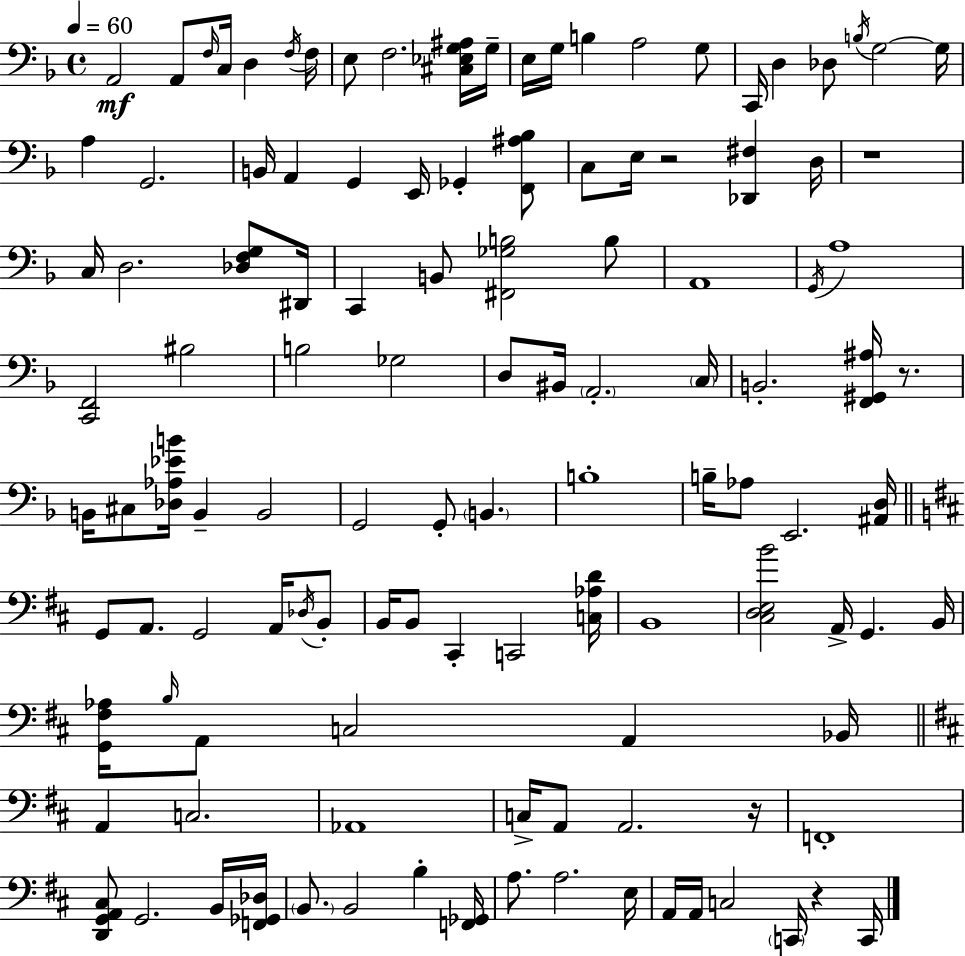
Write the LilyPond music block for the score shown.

{
  \clef bass
  \time 4/4
  \defaultTimeSignature
  \key d \minor
  \tempo 4 = 60
  a,2\mf a,8 \grace { f16 } c16 d4 \acciaccatura { f16 } f16 | e8 f2. <cis ees g ais>16 g16-- | e16 g16 b4 a2 g8 | c,16 d4 des8 \acciaccatura { b16 } g2~ g16 | \break a4 g,2. | b,16 a,4 g,4 e,16 ges,4-. <f, ais bes>8 | c8 e16 r2 <des, fis>4 d16 | r1 | \break c16 d2. <des f g>8 dis,16 | c,4 b,8 <fis, ges b>2 b8 | a,1 | \acciaccatura { g,16 } a1 | \break <c, f,>2 bis2 | b2 ges2 | d8 bis,16 \parenthesize a,2.-. \parenthesize c16 | b,2.-. <f, gis, ais>16 r8. | \break b,16 cis8 <des aes ees' b'>16 b,4-- b,2 | g,2 g,8-. \parenthesize b,4. | b1-. | b16-- aes8 e,2. <ais, d>16 | \break \bar "||" \break \key d \major g,8 a,8. g,2 a,16 \acciaccatura { des16 } b,8-. | b,16 b,8 cis,4-. c,2 <c aes d'>16 | b,1 | <cis d e b'>2 a,16-> g,4. b,16 | \break <g, fis aes>16 \grace { b16 } a,8 c2 a,4 bes,16 | \bar "||" \break \key b \minor a,4 c2. | aes,1 | c16-> a,8 a,2. r16 | f,1-. | \break <d, g, a, cis>8 g,2. b,16 <f, ges, des>16 | \parenthesize b,8. b,2 b4-. <f, ges,>16 | a8. a2. e16 | a,16 a,16 c2 \parenthesize c,16 r4 c,16 | \break \bar "|."
}